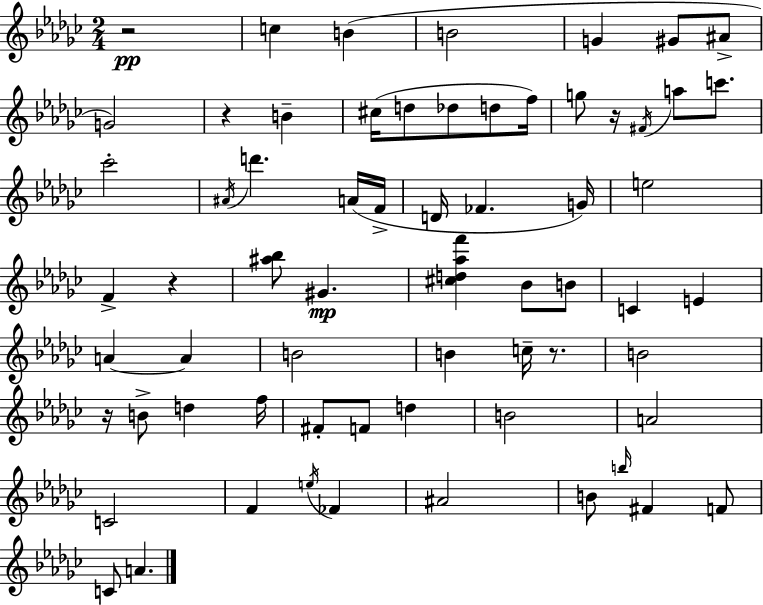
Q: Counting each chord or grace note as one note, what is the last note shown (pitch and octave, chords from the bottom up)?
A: A4